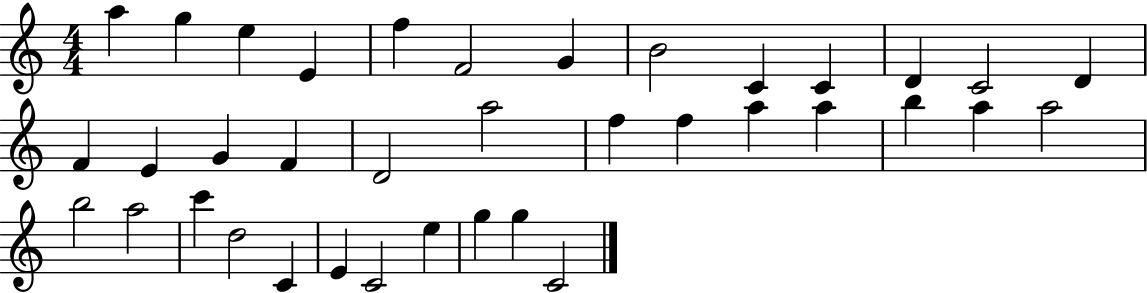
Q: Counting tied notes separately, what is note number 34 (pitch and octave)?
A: E5